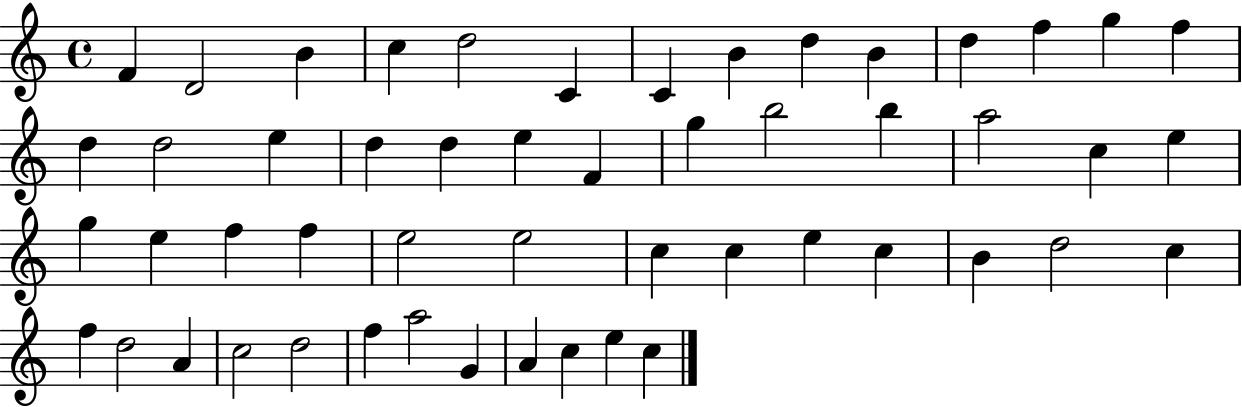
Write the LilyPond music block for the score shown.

{
  \clef treble
  \time 4/4
  \defaultTimeSignature
  \key c \major
  f'4 d'2 b'4 | c''4 d''2 c'4 | c'4 b'4 d''4 b'4 | d''4 f''4 g''4 f''4 | \break d''4 d''2 e''4 | d''4 d''4 e''4 f'4 | g''4 b''2 b''4 | a''2 c''4 e''4 | \break g''4 e''4 f''4 f''4 | e''2 e''2 | c''4 c''4 e''4 c''4 | b'4 d''2 c''4 | \break f''4 d''2 a'4 | c''2 d''2 | f''4 a''2 g'4 | a'4 c''4 e''4 c''4 | \break \bar "|."
}